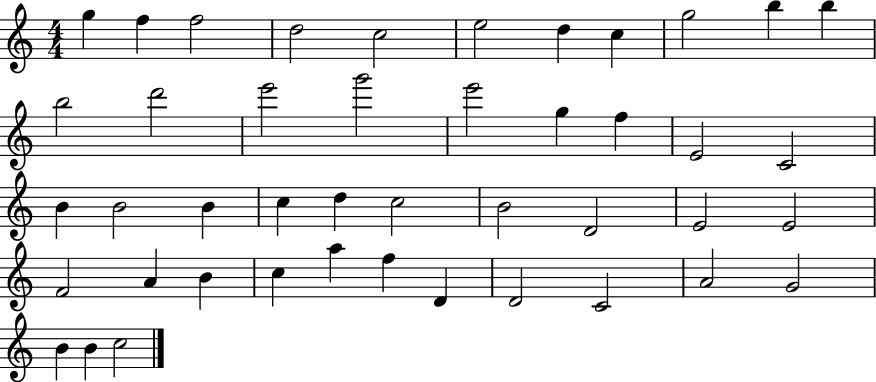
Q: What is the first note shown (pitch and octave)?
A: G5